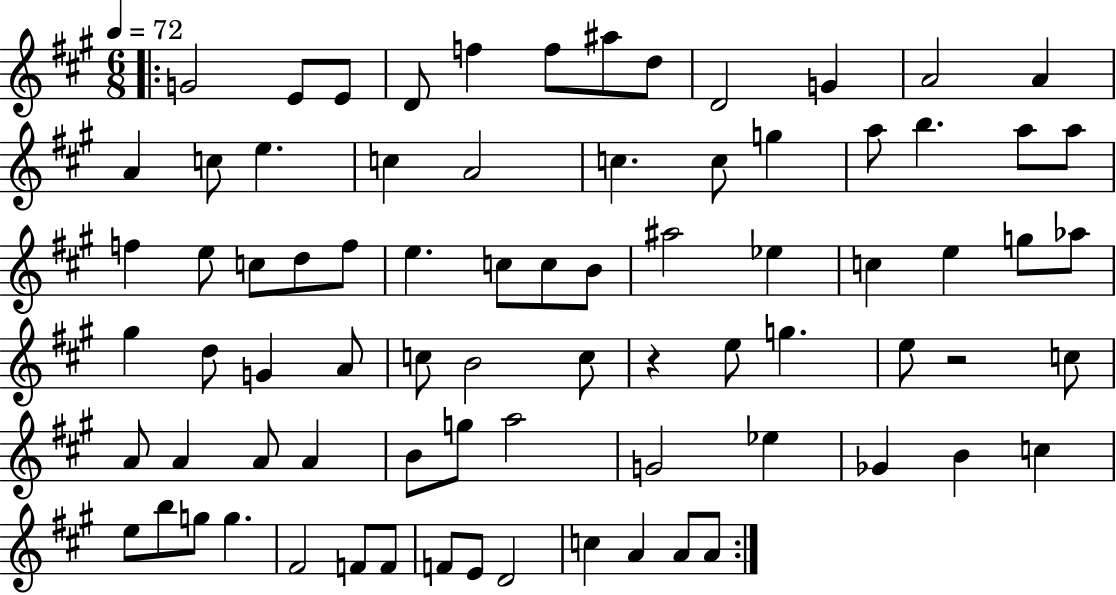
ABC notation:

X:1
T:
M:6/8
L:1/8
Q:1/4=72
K:A
|: =G4 E E | D =f2 =f ^a d | D4 =G2 | A4 A2 |
A2 =c e3 | =c2 A4 | =c3 =c =g2 | a b3 a a |
=f2 e =c d =f | e3 =c =c B | ^a4 _e2 | =c2 e2 =g _a |
g2 d =G2 A | =c B4 =c | z2 e =g3 | e z4 =c |
A A2 A A2 | B =g a4 | =G4 _e2 | _G2 B2 =c2 |
e b =g =g3 | F4 =F =F | =F E D4 | =c2 A2 A A :|